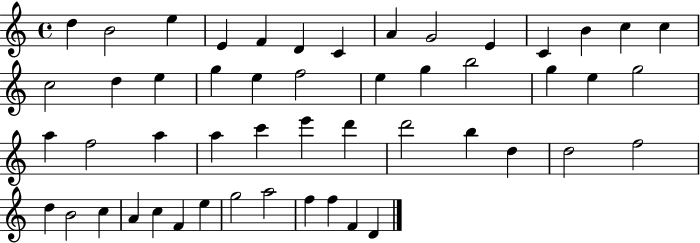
D5/q B4/h E5/q E4/q F4/q D4/q C4/q A4/q G4/h E4/q C4/q B4/q C5/q C5/q C5/h D5/q E5/q G5/q E5/q F5/h E5/q G5/q B5/h G5/q E5/q G5/h A5/q F5/h A5/q A5/q C6/q E6/q D6/q D6/h B5/q D5/q D5/h F5/h D5/q B4/h C5/q A4/q C5/q F4/q E5/q G5/h A5/h F5/q F5/q F4/q D4/q